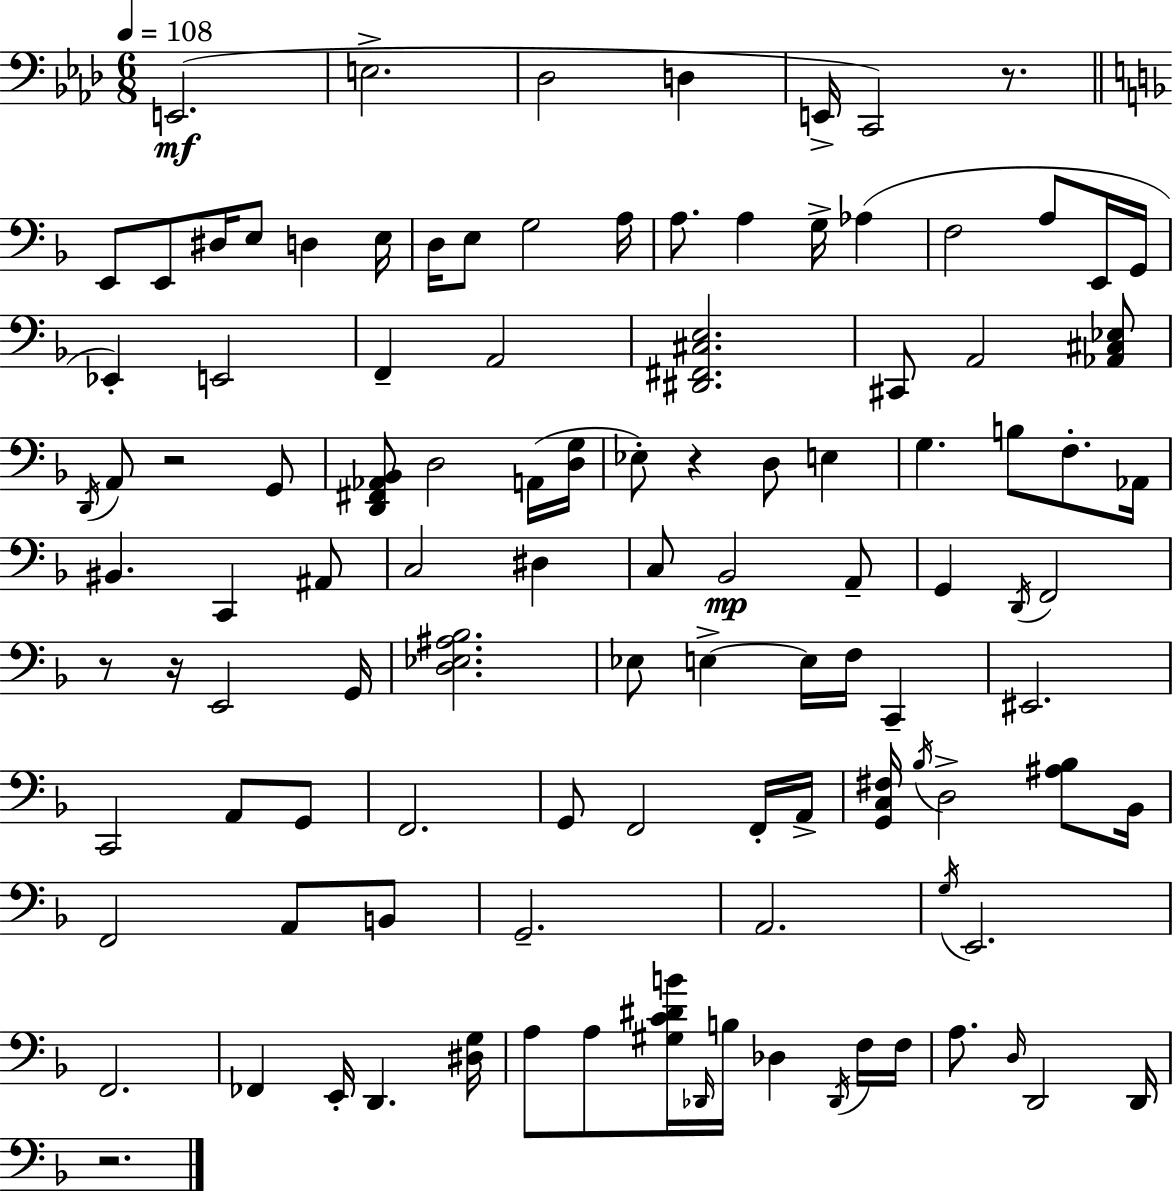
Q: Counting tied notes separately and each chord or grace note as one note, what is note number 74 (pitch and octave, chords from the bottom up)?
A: A2